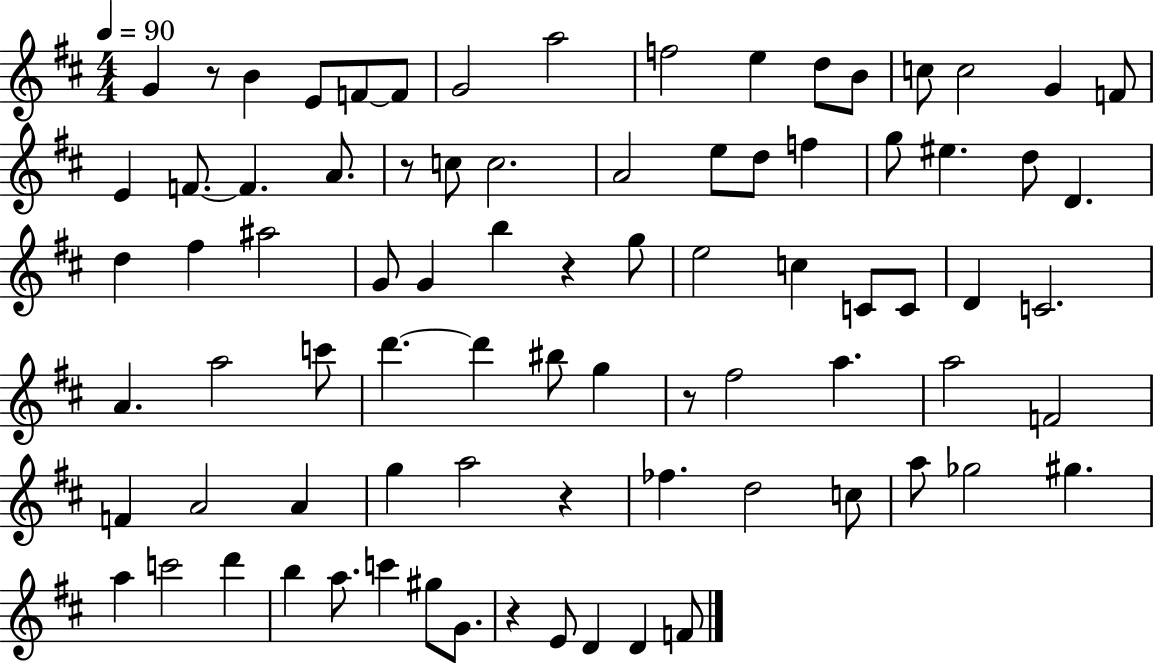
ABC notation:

X:1
T:
M:4/4
L:1/8
Q:1/4=90
K:D
G2 z B2 E =F- =F | G4 a4 | =f4 e2 d B | =c =c4 G2 =F |
E2 =F3/2- =F3 A3/2 | z =c =c6 | A4 e d =f2 | g ^e3 d D3 |
d2 f2 ^a4 | G G2 b2 z2 g | e4 =c2 =C =C | D2 =C6 |
A3 a4 =c' | d'3- d'2 ^b g2 | z f4 a3 | a4 =F4 |
=F2 A4 A2 | g2 a4 z2 | _f3 d4 =c | a _g4 ^g3 |
a2 =c'4 d'2 | b2 a3/2 =c'2 ^g =G3/2 | z2 E D2 D2 =F |]